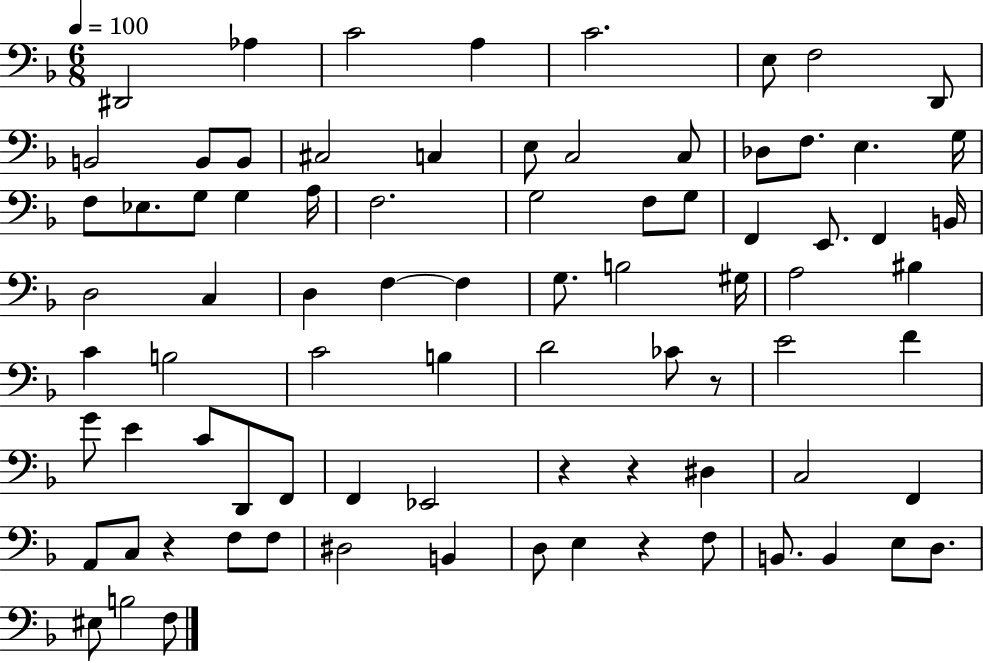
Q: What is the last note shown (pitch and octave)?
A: F3